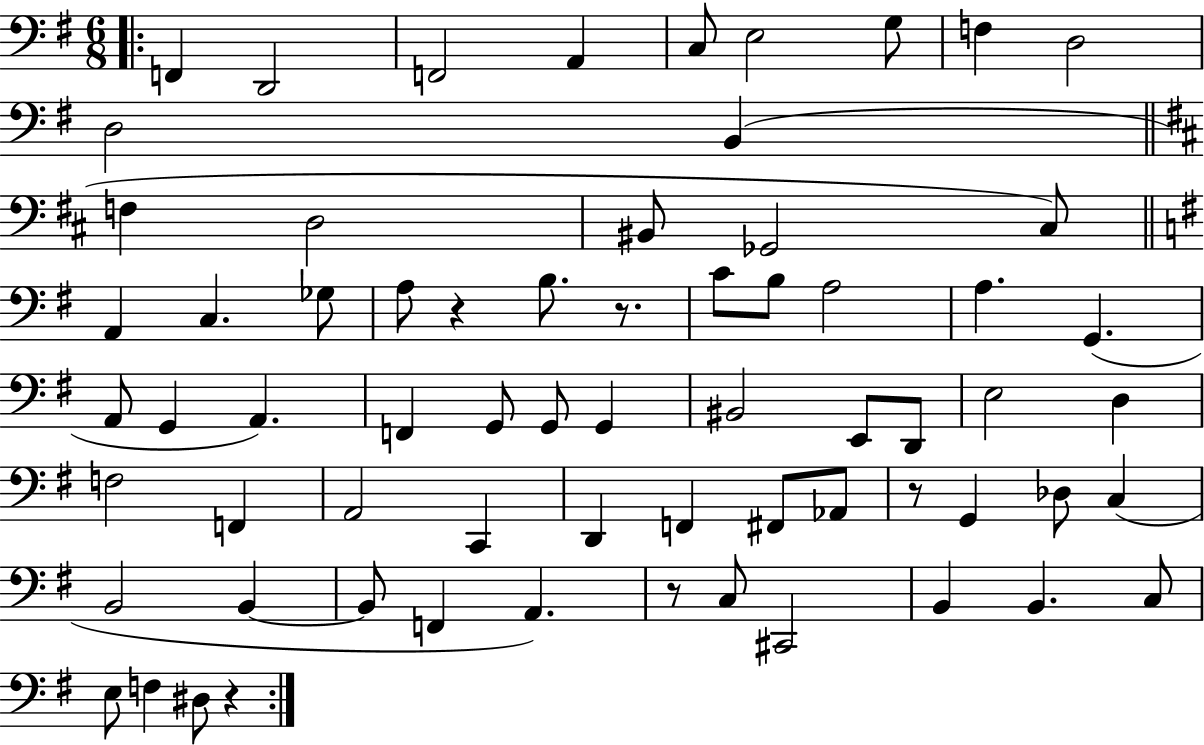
X:1
T:
M:6/8
L:1/8
K:G clef=bass
|: =F,,2 D,,4 | =F,,4 A,,2 | C, E,4 G, | =F,2 D,4 |
D,4 (B,,2 ||
K:D clef=bass
=F,2 D,4 | ^B,, _G,,4 C,) ||
K:Em clef=bass
A,,2 C,3 _G, | A, z2 B,3/2 z3/2 | C B, A,4 | A,3 (G,,3 |
A,, G,,2 A,,3) | =F,,2 G,, G,, G,,2 | ^B,,4 E,, D,, | E,4 D,2 |
=F,4 =F,,2 | A,,4 C,,2 | D,,2 =F,,2 ^F,, _A,, | z G,,2 _D, (C,2 |
B,,4 B,,2- | B,, =F,,2 A,,3) | z C, ^C,,4 | B,,2 B,,3 C, |
E, =F,2 ^D, z2 :|